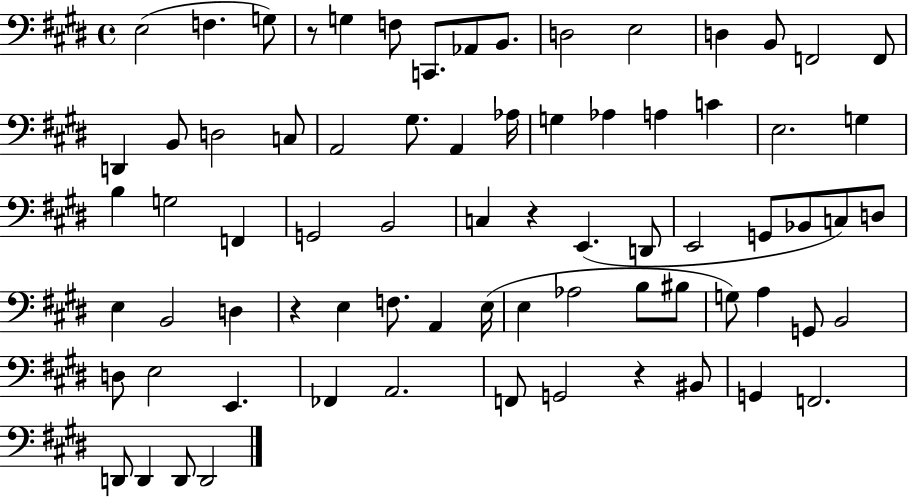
X:1
T:
M:C
L:1/8
K:E clef=bass
(E,4 =F,3 =G,) | z =G,2 =F, =C,,3/2 _A,, B,,3/2 | =D,4 E,4 | =D,2 B,, =F,,4 =F,, |
=D,,2 B,, =D,4 =C, | A,,4 G,3/2 A,,2 _A,/2 | =G,2 _A,2 =A,2 =C2 | E,6 =G,2 |
B,2 =G,4 =F,,2 | =G,,4 B,,4 | =C,2 z2 (E,,3 =D,, | E,,4 =G,, _B,, =C,) =D, |
E,2 B,,4 =D,2 | z2 E,2 =F,3/2 A,,2 (E,/2 | E,2 _A,4 B, ^B, | =G,) A,2 =G,, B,,4 |
=D, E,4 E,,3 | _F,,2 A,,6 | =F,, =G,,4 z2 ^B,, | =G,,2 =F,,6 |
=D,, =D,,2 =D,, =D,,4 |]